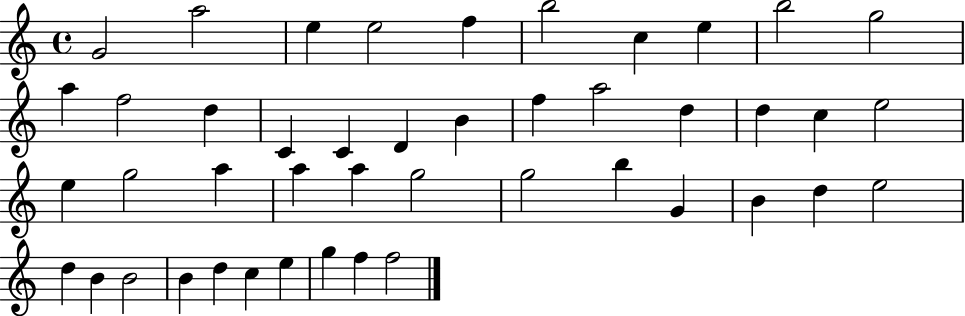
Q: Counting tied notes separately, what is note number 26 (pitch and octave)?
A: A5